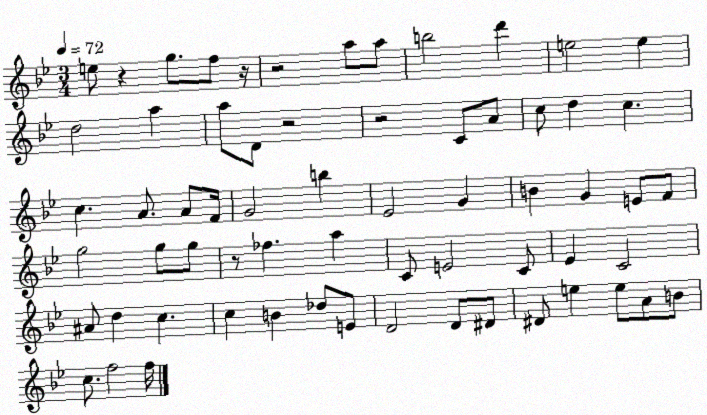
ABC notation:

X:1
T:
M:3/4
L:1/8
Q:1/4=72
K:Bb
=e z2 g3/2 f z/2 | z4 a a | =b4 d'2 | =e4 =e2 |
d4 a2 | a D z4 | z4 C A | c d2 c3 |
c3 A3/2 A F/2 | G4 =b2 | E4 G2 | =B2 G2 =E F |
g4 g g | z _f3 a2 | C =E4 C | E2 C4 |
^A d2 c3 | c2 =B2 _d =E | D4 D ^D | ^D =e2 =e A =B |
c3/2 f4 f/2 |]